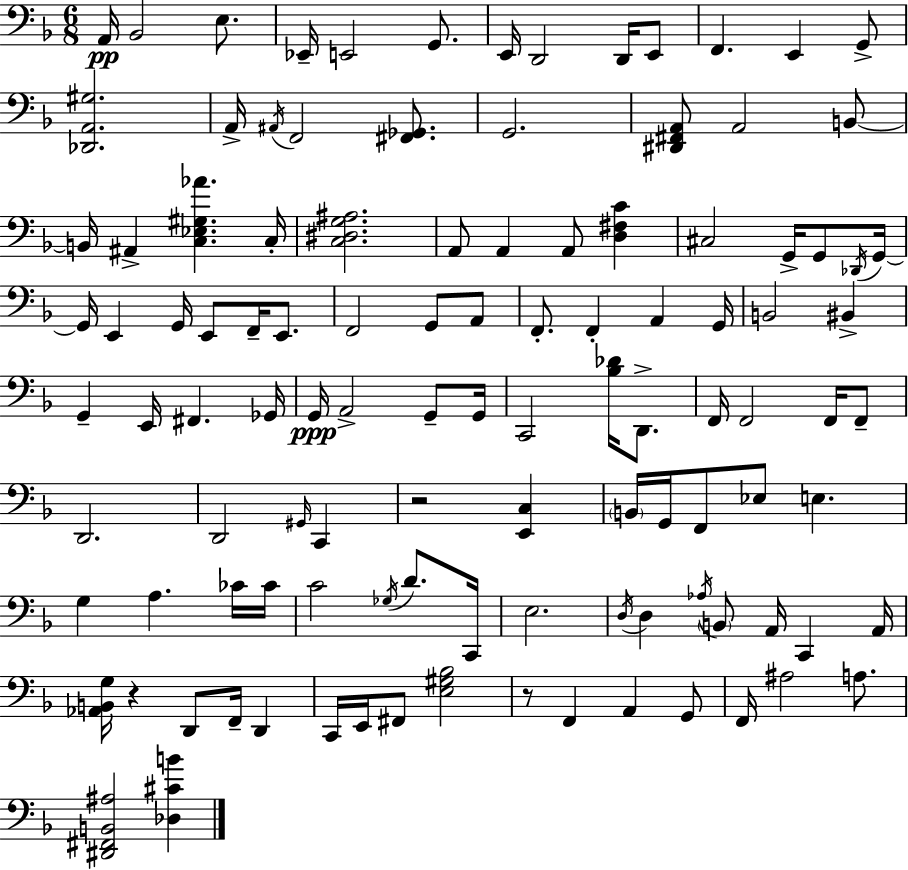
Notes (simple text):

A2/s Bb2/h E3/e. Eb2/s E2/h G2/e. E2/s D2/h D2/s E2/e F2/q. E2/q G2/e [Db2,A2,G#3]/h. A2/s {A#2/s} F2/h [F#2,Gb2]/e. G2/h. [D#2,F#2,A2]/e A2/h B2/e B2/s A#2/q [C3,Eb3,G#3,Ab4]/q. C3/s [C3,D#3,G3,A#3]/h. A2/e A2/q A2/e [D3,F#3,C4]/q C#3/h G2/s G2/e {Db2/s} G2/s G2/s E2/q G2/s E2/e F2/s E2/e. F2/h G2/e A2/e F2/e. F2/q A2/q G2/s B2/h B#2/q G2/q E2/s F#2/q. Gb2/s G2/s A2/h G2/e G2/s C2/h [Bb3,Db4]/s D2/e. F2/s F2/h F2/s F2/e D2/h. D2/h {G#2/s} C2/q R/h [E2,C3]/q B2/s G2/s F2/e Eb3/e E3/q. G3/q A3/q. Cb4/s Cb4/s C4/h {Gb3/s} D4/e. C2/s E3/h. {D3/s} D3/q {Ab3/s} B2/e A2/s C2/q A2/s [Ab2,B2,G3]/s R/q D2/e F2/s D2/q C2/s E2/s F#2/e [E3,G#3,Bb3]/h R/e F2/q A2/q G2/e F2/s A#3/h A3/e. [D#2,F#2,B2,A#3]/h [Db3,C#4,B4]/q